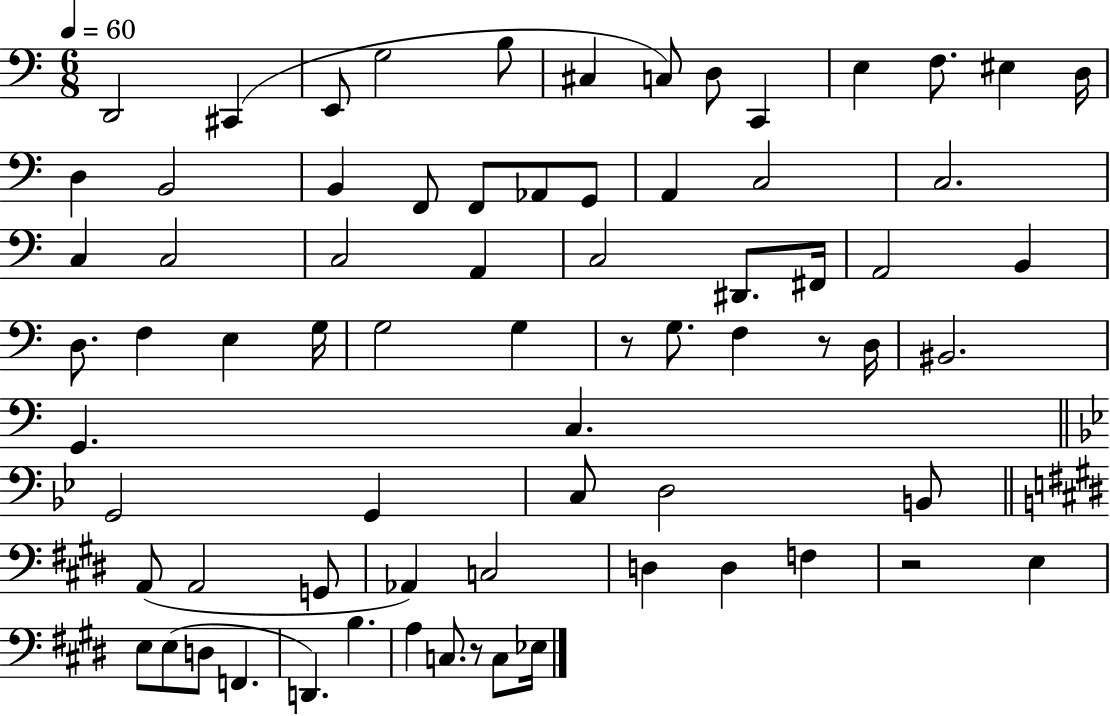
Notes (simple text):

D2/h C#2/q E2/e G3/h B3/e C#3/q C3/e D3/e C2/q E3/q F3/e. E#3/q D3/s D3/q B2/h B2/q F2/e F2/e Ab2/e G2/e A2/q C3/h C3/h. C3/q C3/h C3/h A2/q C3/h D#2/e. F#2/s A2/h B2/q D3/e. F3/q E3/q G3/s G3/h G3/q R/e G3/e. F3/q R/e D3/s B#2/h. G2/q. C3/q. G2/h G2/q C3/e D3/h B2/e A2/e A2/h G2/e Ab2/q C3/h D3/q D3/q F3/q R/h E3/q E3/e E3/e D3/e F2/q. D2/q. B3/q. A3/q C3/e. R/e C3/e Eb3/s